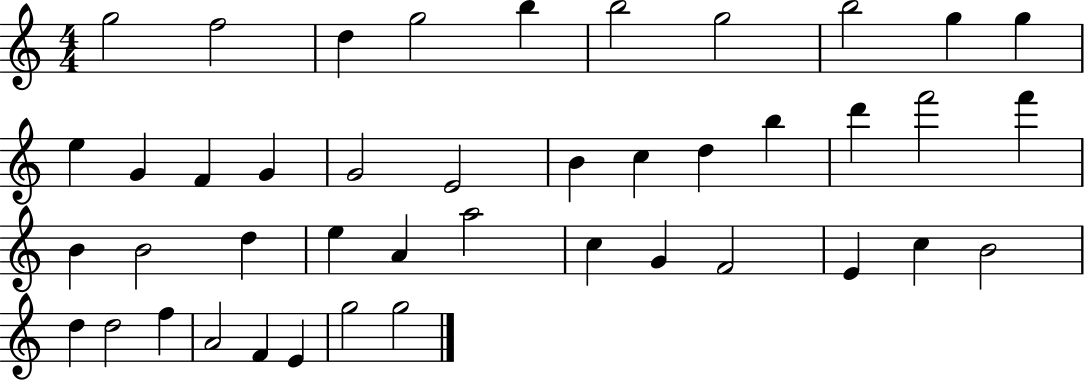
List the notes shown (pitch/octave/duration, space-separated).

G5/h F5/h D5/q G5/h B5/q B5/h G5/h B5/h G5/q G5/q E5/q G4/q F4/q G4/q G4/h E4/h B4/q C5/q D5/q B5/q D6/q F6/h F6/q B4/q B4/h D5/q E5/q A4/q A5/h C5/q G4/q F4/h E4/q C5/q B4/h D5/q D5/h F5/q A4/h F4/q E4/q G5/h G5/h